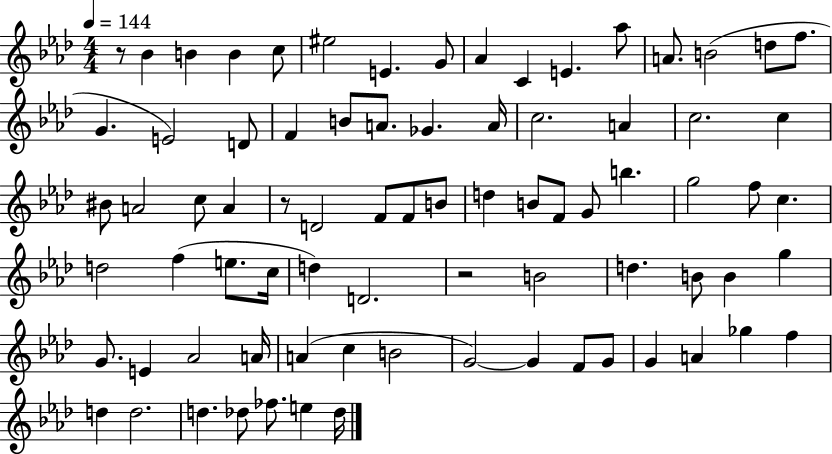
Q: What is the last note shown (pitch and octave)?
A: Db5